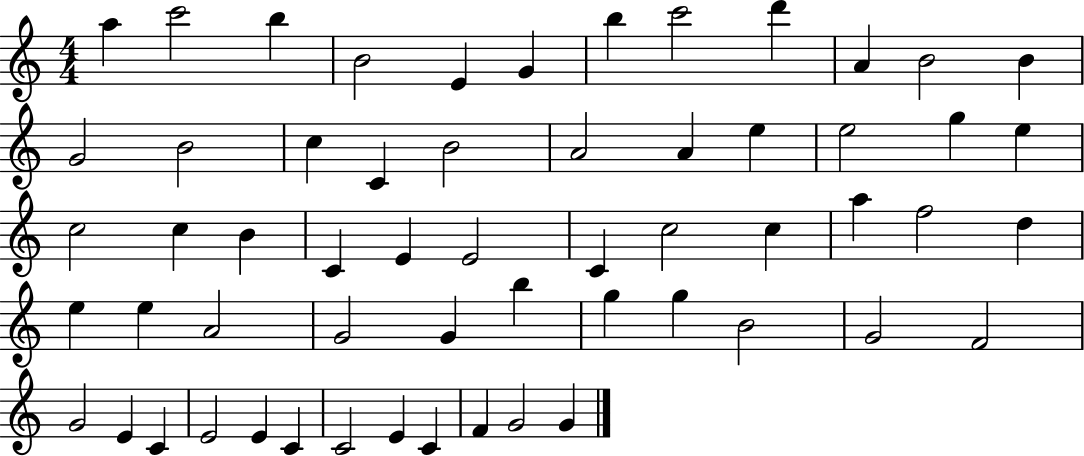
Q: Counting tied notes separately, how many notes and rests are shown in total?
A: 58